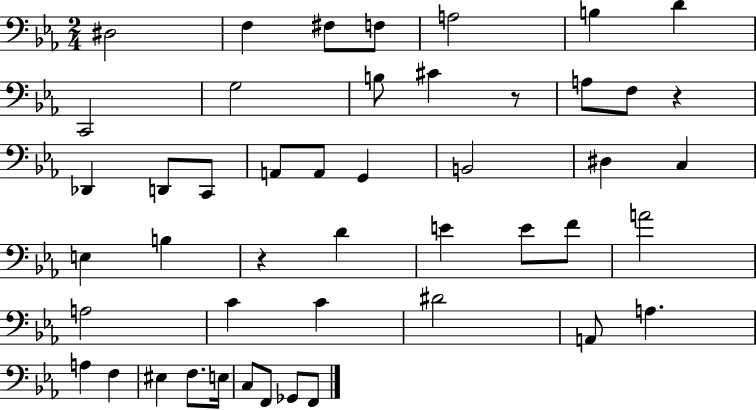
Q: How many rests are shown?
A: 3